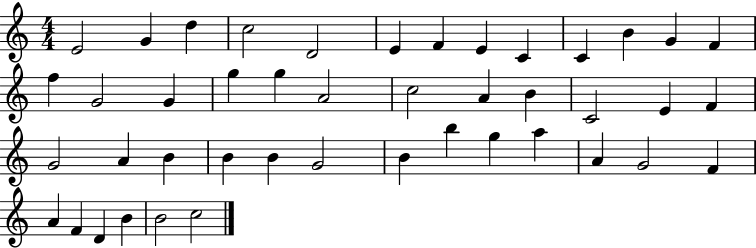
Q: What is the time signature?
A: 4/4